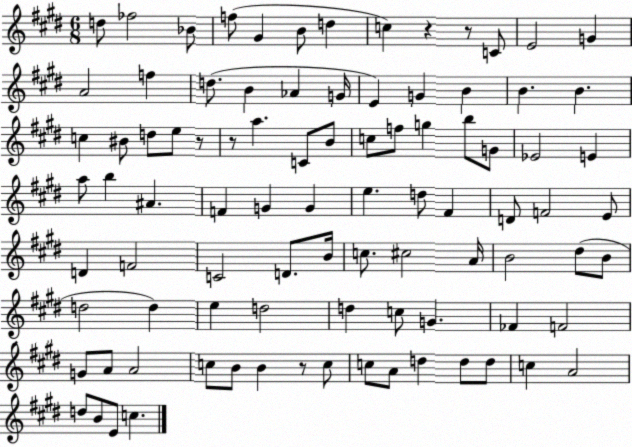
X:1
T:
M:6/8
L:1/8
K:E
=d _f4 _B | (=f G2 B =d2 | =c2) z2 z =C | E4 =G2 |
A4 =f2 | (=d3/2 B2 _A2 =G/2 | E2) =G2 B2 | B3 B3 |
=c2 ^B =d e z | z a3 =C B | =c =f =g2 b =G | _E4 =E2 |
a b2 ^A3 | =F2 =G2 =G2 | e3 =d F2 | =D =F4 E |
=D2 =F4 | =C4 =D3/2 B/2 | =c3/2 ^c4 A/2 | B4 (d B |
=d4 =d2) | e2 =d4 | =d2 =c =G3 | _F2 =F4 |
=G A A4 | =c B B2 z =c | =c A =d2 =d =d | =c2 A4 |
=d B E =c3 |]